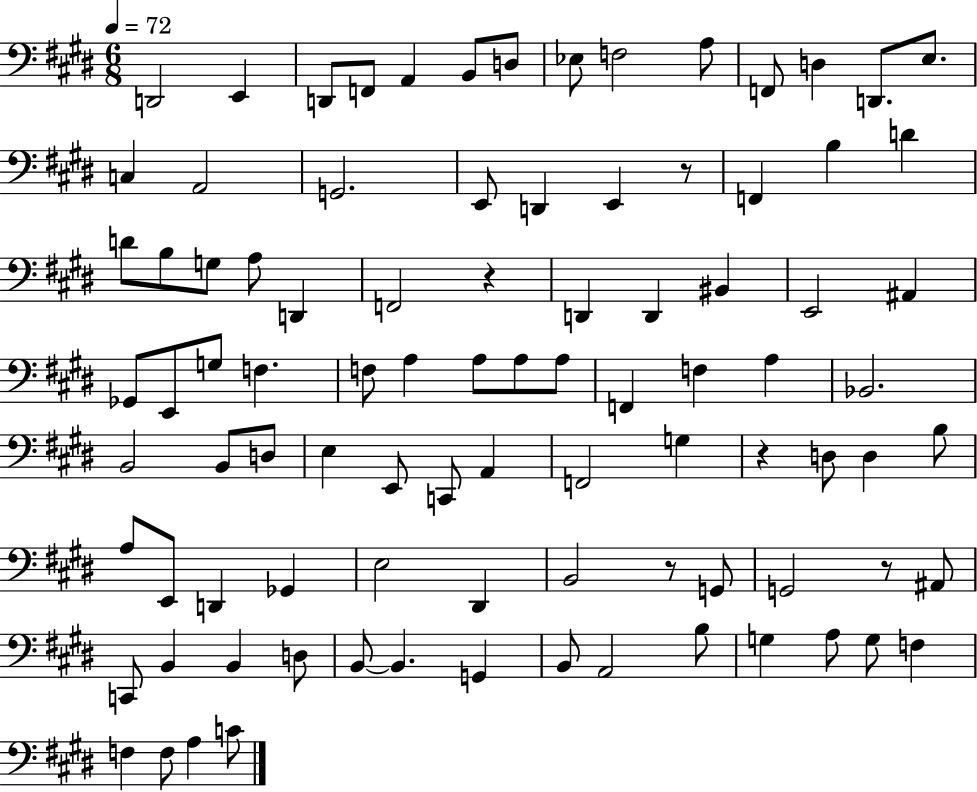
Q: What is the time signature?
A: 6/8